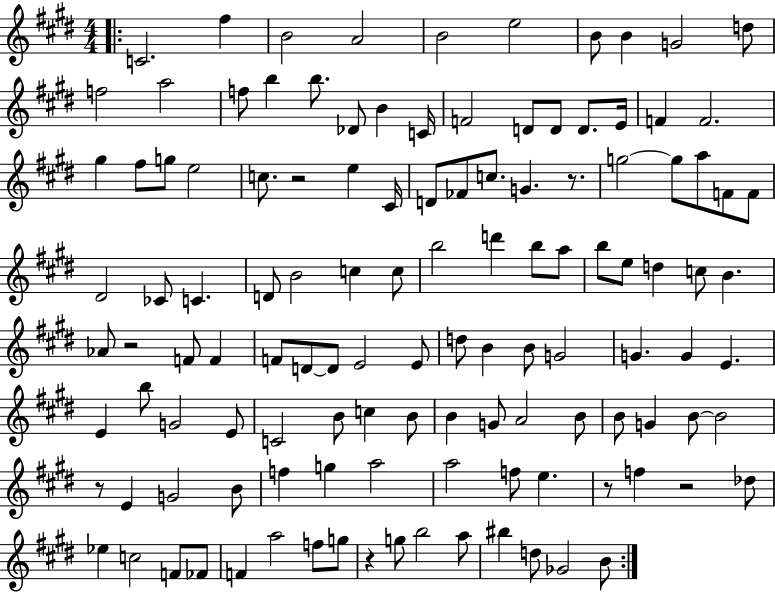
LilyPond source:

{
  \clef treble
  \numericTimeSignature
  \time 4/4
  \key e \major
  \repeat volta 2 { \bar ".|:" c'2. fis''4 | b'2 a'2 | b'2 e''2 | b'8 b'4 g'2 d''8 | \break f''2 a''2 | f''8 b''4 b''8. des'8 b'4 c'16 | f'2 d'8 d'8 d'8. e'16 | f'4 f'2. | \break gis''4 fis''8 g''8 e''2 | c''8. r2 e''4 cis'16 | d'8 fes'8 c''8. g'4. r8. | g''2~ g''8 a''8 f'8 f'8 | \break dis'2 ces'8 c'4. | d'8 b'2 c''4 c''8 | b''2 d'''4 b''8 a''8 | b''8 e''8 d''4 c''8 b'4. | \break aes'8 r2 f'8 f'4 | f'8 d'8~ d'8 e'2 e'8 | d''8 b'4 b'8 g'2 | g'4. g'4 e'4. | \break e'4 b''8 g'2 e'8 | c'2 b'8 c''4 b'8 | b'4 g'8 a'2 b'8 | b'8 g'4 b'8~ b'2 | \break r8 e'4 g'2 b'8 | f''4 g''4 a''2 | a''2 f''8 e''4. | r8 f''4 r2 des''8 | \break ees''4 c''2 f'8 fes'8 | f'4 a''2 f''8 g''8 | r4 g''8 b''2 a''8 | bis''4 d''8 ges'2 b'8 | \break }
}